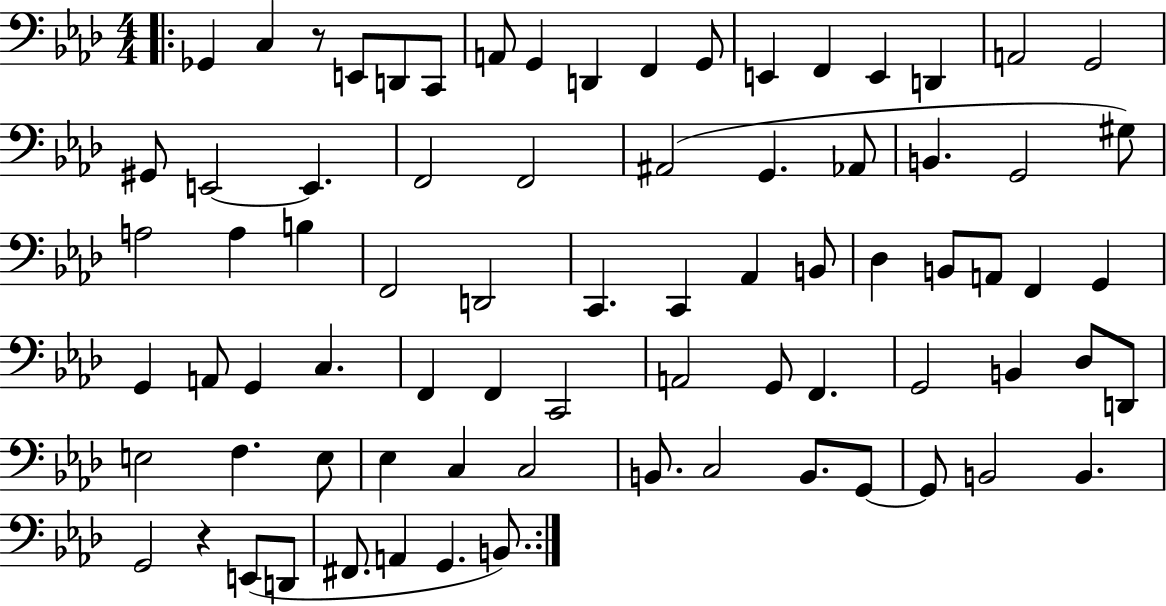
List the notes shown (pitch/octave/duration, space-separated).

Gb2/q C3/q R/e E2/e D2/e C2/e A2/e G2/q D2/q F2/q G2/e E2/q F2/q E2/q D2/q A2/h G2/h G#2/e E2/h E2/q. F2/h F2/h A#2/h G2/q. Ab2/e B2/q. G2/h G#3/e A3/h A3/q B3/q F2/h D2/h C2/q. C2/q Ab2/q B2/e Db3/q B2/e A2/e F2/q G2/q G2/q A2/e G2/q C3/q. F2/q F2/q C2/h A2/h G2/e F2/q. G2/h B2/q Db3/e D2/e E3/h F3/q. E3/e Eb3/q C3/q C3/h B2/e. C3/h B2/e. G2/e G2/e B2/h B2/q. G2/h R/q E2/e D2/e F#2/e. A2/q G2/q. B2/e.